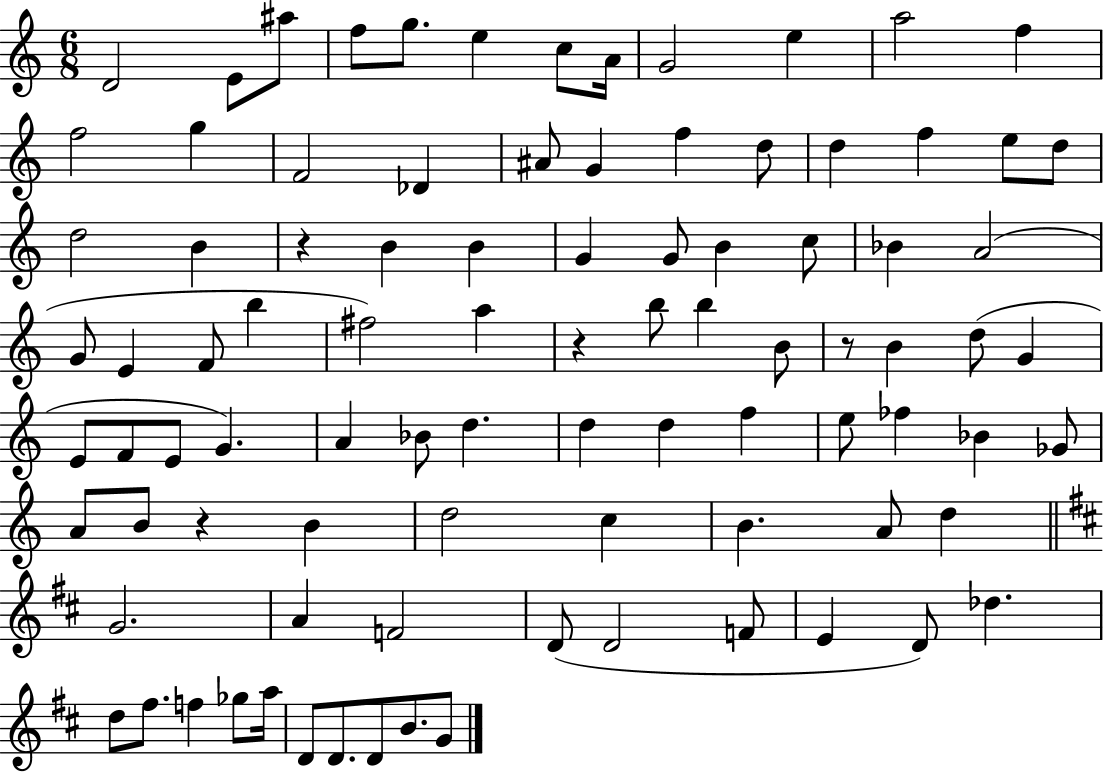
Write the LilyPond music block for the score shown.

{
  \clef treble
  \numericTimeSignature
  \time 6/8
  \key c \major
  d'2 e'8 ais''8 | f''8 g''8. e''4 c''8 a'16 | g'2 e''4 | a''2 f''4 | \break f''2 g''4 | f'2 des'4 | ais'8 g'4 f''4 d''8 | d''4 f''4 e''8 d''8 | \break d''2 b'4 | r4 b'4 b'4 | g'4 g'8 b'4 c''8 | bes'4 a'2( | \break g'8 e'4 f'8 b''4 | fis''2) a''4 | r4 b''8 b''4 b'8 | r8 b'4 d''8( g'4 | \break e'8 f'8 e'8 g'4.) | a'4 bes'8 d''4. | d''4 d''4 f''4 | e''8 fes''4 bes'4 ges'8 | \break a'8 b'8 r4 b'4 | d''2 c''4 | b'4. a'8 d''4 | \bar "||" \break \key b \minor g'2. | a'4 f'2 | d'8( d'2 f'8 | e'4 d'8) des''4. | \break d''8 fis''8. f''4 ges''8 a''16 | d'8 d'8. d'8 b'8. g'8 | \bar "|."
}